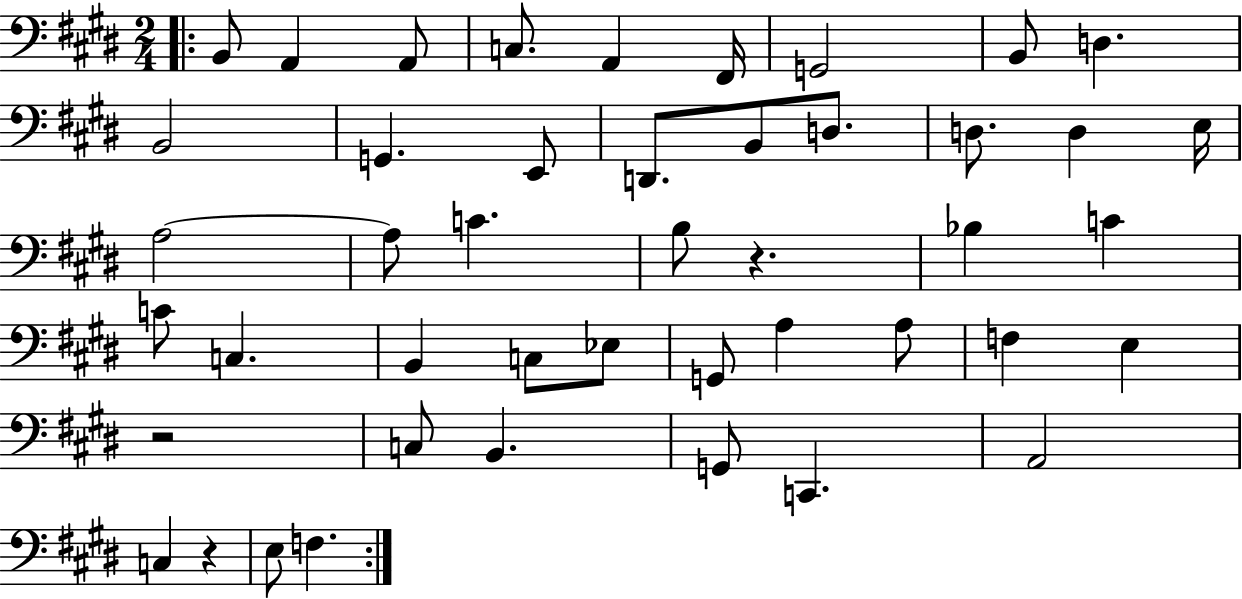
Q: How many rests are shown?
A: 3